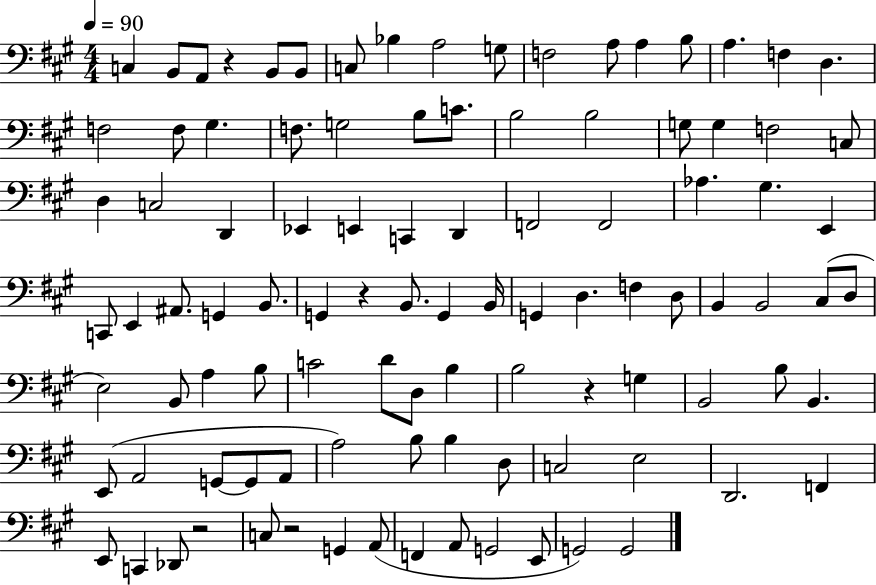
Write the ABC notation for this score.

X:1
T:
M:4/4
L:1/8
Q:1/4=90
K:A clef=bass
=C,2 B,, A,, z2 B,, B,, | =C, _B,2 A,4 =G, | =F,4 A, A,2 B, | A,3 =F,2 D,3 |
=F,4 =F, G,3 | =F,3/2 =G,4 B, =C3/2 | B,4 B,4 | =G, =G,2 =F,4 =C, |
D,2 =C,4 D,,2 | _E,,2 =E,,2 =C,,2 D,,2 | =F,,4 =F,,4 | _A,3 G,3 E,,2 |
=C,, E,,2 ^A,,3/2 =G,,2 B,,3/2 | =G,,2 z2 B,,3/2 =G,,2 B,,/2 | =G,,2 D,3 =F,2 D, | B,,2 B,,4 (C, D, |
E,4) B,, A,2 B, | =C4 D D, B,2 | B,4 z2 =G,2 | B,,4 B, B,,3 |
(E,, A,,4 =G,,- =G,, A,, | A,4) B, B,2 D, | =C,4 E,4 | D,,6 =F,,2 |
E,, =C,,2 _D,, z4 | =C, z4 =G,,2 (A,, | =F,,2 A,, =G,,4 E,, | =G,,4) =G,,4 |]